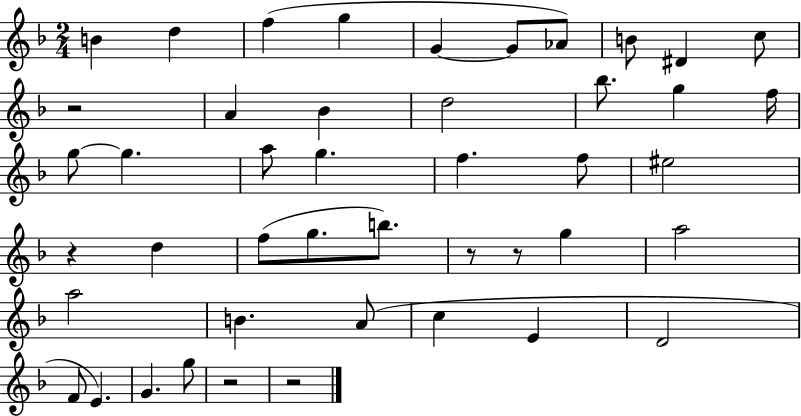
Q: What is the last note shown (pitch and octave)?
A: G5